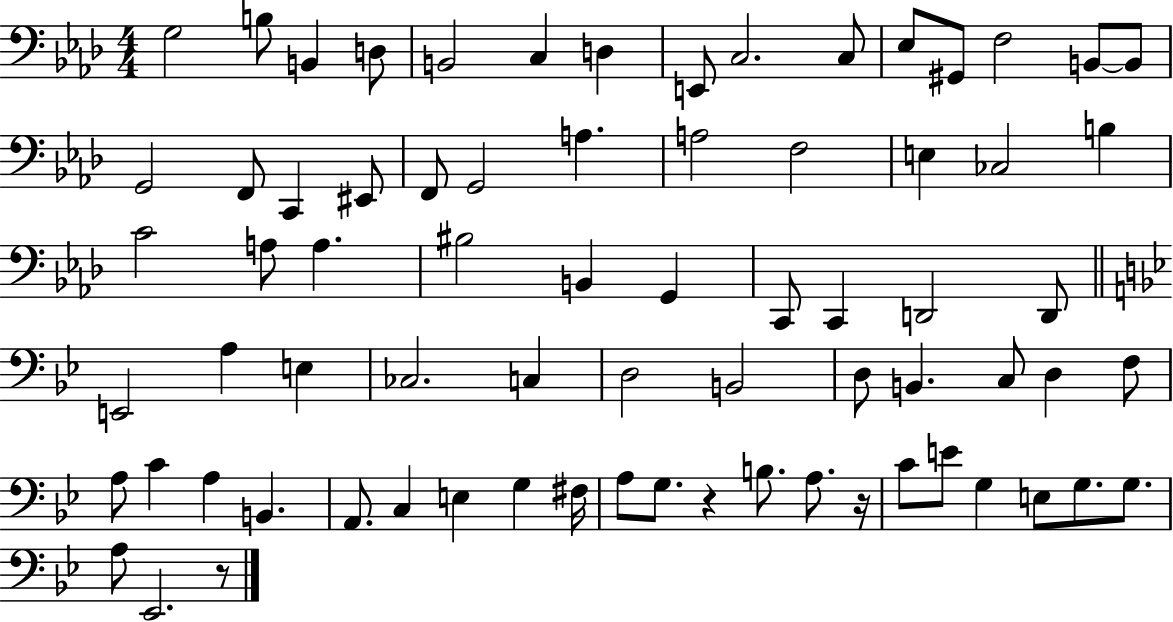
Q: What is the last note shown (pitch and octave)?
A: Eb2